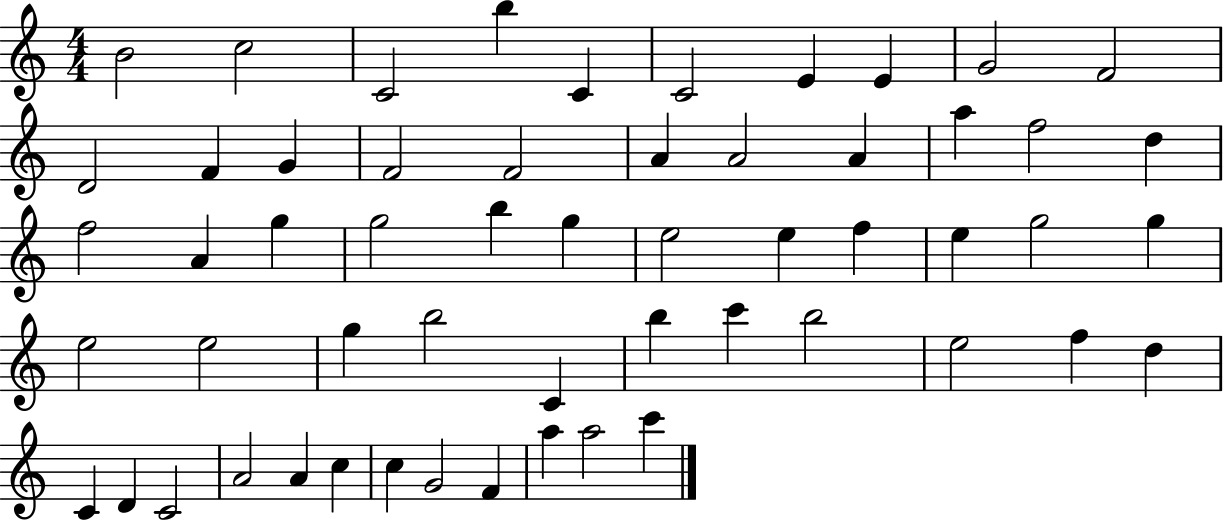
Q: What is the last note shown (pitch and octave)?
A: C6